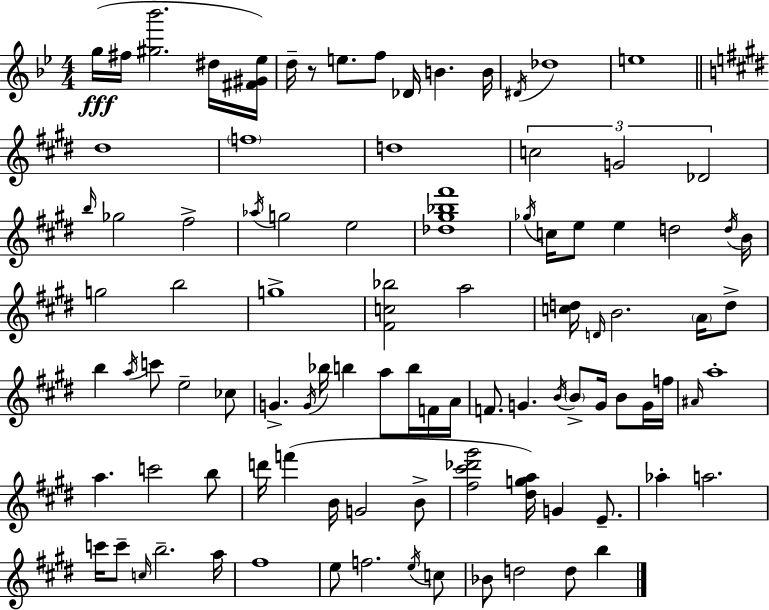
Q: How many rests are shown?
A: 1